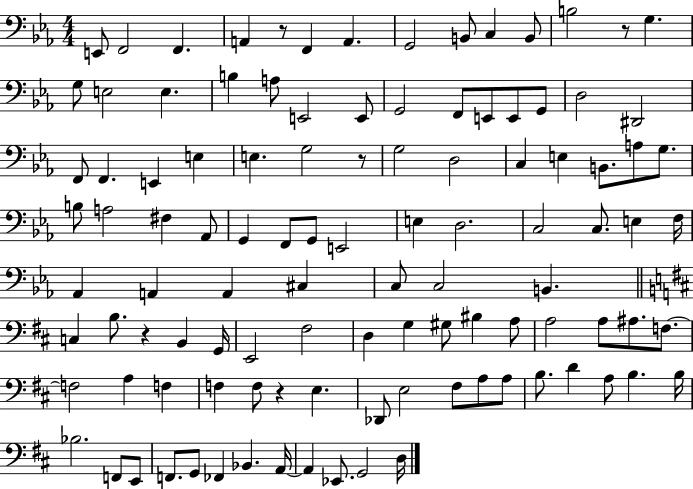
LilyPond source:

{
  \clef bass
  \numericTimeSignature
  \time 4/4
  \key ees \major
  e,8 f,2 f,4. | a,4 r8 f,4 a,4. | g,2 b,8 c4 b,8 | b2 r8 g4. | \break g8 e2 e4. | b4 a8 e,2 e,8 | g,2 f,8 e,8 e,8 g,8 | d2 dis,2 | \break f,8 f,4. e,4 e4 | e4. g2 r8 | g2 d2 | c4 e4 b,8. a8 g8. | \break b8 a2 fis4 aes,8 | g,4 f,8 g,8 e,2 | e4 d2. | c2 c8. e4 f16 | \break aes,4 a,4 a,4 cis4 | c8 c2 b,4. | \bar "||" \break \key b \minor c4 b8. r4 b,4 g,16 | e,2 fis2 | d4 g4 gis8 bis4 a8 | a2 a8 ais8. f8.~ | \break f2 a4 f4 | f4 f8 r4 e4. | des,8 e2 fis8 a8 a8 | b8. d'4 a8 b4. b16 | \break bes2. f,8 e,8 | f,8. g,8 fes,4 bes,4. a,16~ | a,4 ees,8. g,2 d16 | \bar "|."
}